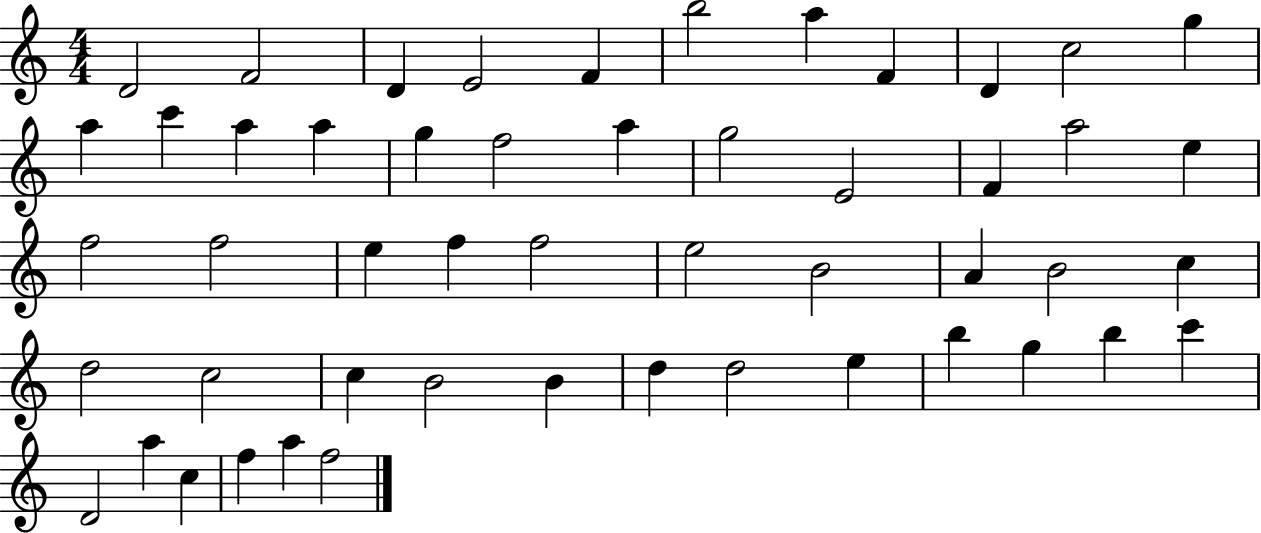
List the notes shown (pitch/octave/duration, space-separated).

D4/h F4/h D4/q E4/h F4/q B5/h A5/q F4/q D4/q C5/h G5/q A5/q C6/q A5/q A5/q G5/q F5/h A5/q G5/h E4/h F4/q A5/h E5/q F5/h F5/h E5/q F5/q F5/h E5/h B4/h A4/q B4/h C5/q D5/h C5/h C5/q B4/h B4/q D5/q D5/h E5/q B5/q G5/q B5/q C6/q D4/h A5/q C5/q F5/q A5/q F5/h